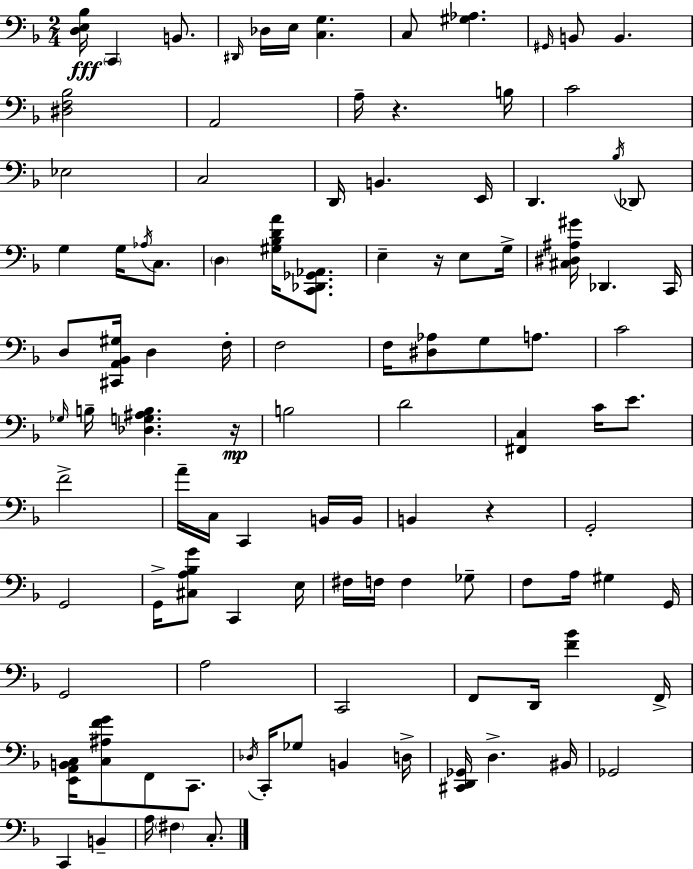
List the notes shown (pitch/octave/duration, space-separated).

[D3,E3,Bb3]/s C2/q B2/e. {D#2/s} Db3/s E3/s [C3,G3]/q. C3/e [G#3,Ab3]/q. {G#2/s} B2/e B2/q. [D#3,F3,Bb3]/h A2/h A3/s R/q. B3/s C4/h Eb3/h C3/h D2/s B2/q. E2/s D2/q. {Bb3/s} Db2/e G3/q G3/s {Ab3/s} C3/e. D3/q [G#3,Bb3,D4,A4]/s [C2,Db2,Gb2,Ab2]/e. E3/q R/s E3/e G3/s [C#3,D#3,A#3,G#4]/s Db2/q. C2/s D3/e [C#2,A2,Bb2,G#3]/s D3/q F3/s F3/h F3/s [D#3,Ab3]/e G3/e A3/e. C4/h {Gb3/s} B3/s [Db3,G3,A#3,B3]/q. R/s B3/h D4/h [F#2,C3]/q C4/s E4/e. F4/h A4/s C3/s C2/q B2/s B2/s B2/q R/q G2/h G2/h G2/s [C#3,A3,Bb3,G4]/e C2/q E3/s F#3/s F3/s F3/q Gb3/e F3/e A3/s G#3/q G2/s G2/h A3/h C2/h F2/e D2/s [F4,Bb4]/q F2/s [E2,A2,B2,C3]/s [C3,A#3,F4,G4]/e F2/e C2/e. {Db3/s} C2/s Gb3/e B2/q D3/s [C#2,D2,Gb2]/s D3/q. B#2/s Gb2/h C2/q B2/q A3/s F#3/q C3/e.